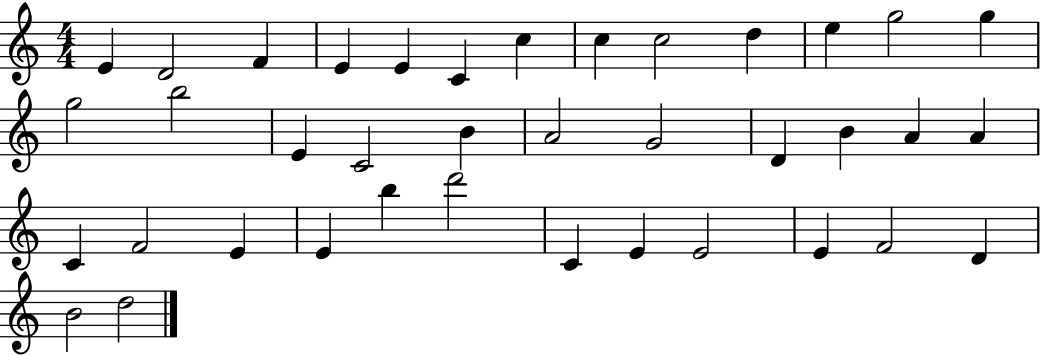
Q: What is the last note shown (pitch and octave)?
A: D5